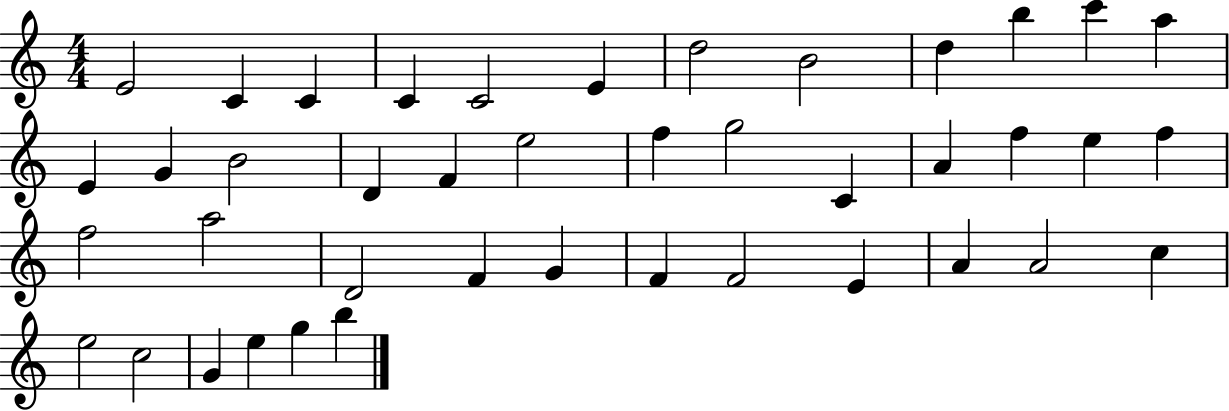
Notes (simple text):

E4/h C4/q C4/q C4/q C4/h E4/q D5/h B4/h D5/q B5/q C6/q A5/q E4/q G4/q B4/h D4/q F4/q E5/h F5/q G5/h C4/q A4/q F5/q E5/q F5/q F5/h A5/h D4/h F4/q G4/q F4/q F4/h E4/q A4/q A4/h C5/q E5/h C5/h G4/q E5/q G5/q B5/q